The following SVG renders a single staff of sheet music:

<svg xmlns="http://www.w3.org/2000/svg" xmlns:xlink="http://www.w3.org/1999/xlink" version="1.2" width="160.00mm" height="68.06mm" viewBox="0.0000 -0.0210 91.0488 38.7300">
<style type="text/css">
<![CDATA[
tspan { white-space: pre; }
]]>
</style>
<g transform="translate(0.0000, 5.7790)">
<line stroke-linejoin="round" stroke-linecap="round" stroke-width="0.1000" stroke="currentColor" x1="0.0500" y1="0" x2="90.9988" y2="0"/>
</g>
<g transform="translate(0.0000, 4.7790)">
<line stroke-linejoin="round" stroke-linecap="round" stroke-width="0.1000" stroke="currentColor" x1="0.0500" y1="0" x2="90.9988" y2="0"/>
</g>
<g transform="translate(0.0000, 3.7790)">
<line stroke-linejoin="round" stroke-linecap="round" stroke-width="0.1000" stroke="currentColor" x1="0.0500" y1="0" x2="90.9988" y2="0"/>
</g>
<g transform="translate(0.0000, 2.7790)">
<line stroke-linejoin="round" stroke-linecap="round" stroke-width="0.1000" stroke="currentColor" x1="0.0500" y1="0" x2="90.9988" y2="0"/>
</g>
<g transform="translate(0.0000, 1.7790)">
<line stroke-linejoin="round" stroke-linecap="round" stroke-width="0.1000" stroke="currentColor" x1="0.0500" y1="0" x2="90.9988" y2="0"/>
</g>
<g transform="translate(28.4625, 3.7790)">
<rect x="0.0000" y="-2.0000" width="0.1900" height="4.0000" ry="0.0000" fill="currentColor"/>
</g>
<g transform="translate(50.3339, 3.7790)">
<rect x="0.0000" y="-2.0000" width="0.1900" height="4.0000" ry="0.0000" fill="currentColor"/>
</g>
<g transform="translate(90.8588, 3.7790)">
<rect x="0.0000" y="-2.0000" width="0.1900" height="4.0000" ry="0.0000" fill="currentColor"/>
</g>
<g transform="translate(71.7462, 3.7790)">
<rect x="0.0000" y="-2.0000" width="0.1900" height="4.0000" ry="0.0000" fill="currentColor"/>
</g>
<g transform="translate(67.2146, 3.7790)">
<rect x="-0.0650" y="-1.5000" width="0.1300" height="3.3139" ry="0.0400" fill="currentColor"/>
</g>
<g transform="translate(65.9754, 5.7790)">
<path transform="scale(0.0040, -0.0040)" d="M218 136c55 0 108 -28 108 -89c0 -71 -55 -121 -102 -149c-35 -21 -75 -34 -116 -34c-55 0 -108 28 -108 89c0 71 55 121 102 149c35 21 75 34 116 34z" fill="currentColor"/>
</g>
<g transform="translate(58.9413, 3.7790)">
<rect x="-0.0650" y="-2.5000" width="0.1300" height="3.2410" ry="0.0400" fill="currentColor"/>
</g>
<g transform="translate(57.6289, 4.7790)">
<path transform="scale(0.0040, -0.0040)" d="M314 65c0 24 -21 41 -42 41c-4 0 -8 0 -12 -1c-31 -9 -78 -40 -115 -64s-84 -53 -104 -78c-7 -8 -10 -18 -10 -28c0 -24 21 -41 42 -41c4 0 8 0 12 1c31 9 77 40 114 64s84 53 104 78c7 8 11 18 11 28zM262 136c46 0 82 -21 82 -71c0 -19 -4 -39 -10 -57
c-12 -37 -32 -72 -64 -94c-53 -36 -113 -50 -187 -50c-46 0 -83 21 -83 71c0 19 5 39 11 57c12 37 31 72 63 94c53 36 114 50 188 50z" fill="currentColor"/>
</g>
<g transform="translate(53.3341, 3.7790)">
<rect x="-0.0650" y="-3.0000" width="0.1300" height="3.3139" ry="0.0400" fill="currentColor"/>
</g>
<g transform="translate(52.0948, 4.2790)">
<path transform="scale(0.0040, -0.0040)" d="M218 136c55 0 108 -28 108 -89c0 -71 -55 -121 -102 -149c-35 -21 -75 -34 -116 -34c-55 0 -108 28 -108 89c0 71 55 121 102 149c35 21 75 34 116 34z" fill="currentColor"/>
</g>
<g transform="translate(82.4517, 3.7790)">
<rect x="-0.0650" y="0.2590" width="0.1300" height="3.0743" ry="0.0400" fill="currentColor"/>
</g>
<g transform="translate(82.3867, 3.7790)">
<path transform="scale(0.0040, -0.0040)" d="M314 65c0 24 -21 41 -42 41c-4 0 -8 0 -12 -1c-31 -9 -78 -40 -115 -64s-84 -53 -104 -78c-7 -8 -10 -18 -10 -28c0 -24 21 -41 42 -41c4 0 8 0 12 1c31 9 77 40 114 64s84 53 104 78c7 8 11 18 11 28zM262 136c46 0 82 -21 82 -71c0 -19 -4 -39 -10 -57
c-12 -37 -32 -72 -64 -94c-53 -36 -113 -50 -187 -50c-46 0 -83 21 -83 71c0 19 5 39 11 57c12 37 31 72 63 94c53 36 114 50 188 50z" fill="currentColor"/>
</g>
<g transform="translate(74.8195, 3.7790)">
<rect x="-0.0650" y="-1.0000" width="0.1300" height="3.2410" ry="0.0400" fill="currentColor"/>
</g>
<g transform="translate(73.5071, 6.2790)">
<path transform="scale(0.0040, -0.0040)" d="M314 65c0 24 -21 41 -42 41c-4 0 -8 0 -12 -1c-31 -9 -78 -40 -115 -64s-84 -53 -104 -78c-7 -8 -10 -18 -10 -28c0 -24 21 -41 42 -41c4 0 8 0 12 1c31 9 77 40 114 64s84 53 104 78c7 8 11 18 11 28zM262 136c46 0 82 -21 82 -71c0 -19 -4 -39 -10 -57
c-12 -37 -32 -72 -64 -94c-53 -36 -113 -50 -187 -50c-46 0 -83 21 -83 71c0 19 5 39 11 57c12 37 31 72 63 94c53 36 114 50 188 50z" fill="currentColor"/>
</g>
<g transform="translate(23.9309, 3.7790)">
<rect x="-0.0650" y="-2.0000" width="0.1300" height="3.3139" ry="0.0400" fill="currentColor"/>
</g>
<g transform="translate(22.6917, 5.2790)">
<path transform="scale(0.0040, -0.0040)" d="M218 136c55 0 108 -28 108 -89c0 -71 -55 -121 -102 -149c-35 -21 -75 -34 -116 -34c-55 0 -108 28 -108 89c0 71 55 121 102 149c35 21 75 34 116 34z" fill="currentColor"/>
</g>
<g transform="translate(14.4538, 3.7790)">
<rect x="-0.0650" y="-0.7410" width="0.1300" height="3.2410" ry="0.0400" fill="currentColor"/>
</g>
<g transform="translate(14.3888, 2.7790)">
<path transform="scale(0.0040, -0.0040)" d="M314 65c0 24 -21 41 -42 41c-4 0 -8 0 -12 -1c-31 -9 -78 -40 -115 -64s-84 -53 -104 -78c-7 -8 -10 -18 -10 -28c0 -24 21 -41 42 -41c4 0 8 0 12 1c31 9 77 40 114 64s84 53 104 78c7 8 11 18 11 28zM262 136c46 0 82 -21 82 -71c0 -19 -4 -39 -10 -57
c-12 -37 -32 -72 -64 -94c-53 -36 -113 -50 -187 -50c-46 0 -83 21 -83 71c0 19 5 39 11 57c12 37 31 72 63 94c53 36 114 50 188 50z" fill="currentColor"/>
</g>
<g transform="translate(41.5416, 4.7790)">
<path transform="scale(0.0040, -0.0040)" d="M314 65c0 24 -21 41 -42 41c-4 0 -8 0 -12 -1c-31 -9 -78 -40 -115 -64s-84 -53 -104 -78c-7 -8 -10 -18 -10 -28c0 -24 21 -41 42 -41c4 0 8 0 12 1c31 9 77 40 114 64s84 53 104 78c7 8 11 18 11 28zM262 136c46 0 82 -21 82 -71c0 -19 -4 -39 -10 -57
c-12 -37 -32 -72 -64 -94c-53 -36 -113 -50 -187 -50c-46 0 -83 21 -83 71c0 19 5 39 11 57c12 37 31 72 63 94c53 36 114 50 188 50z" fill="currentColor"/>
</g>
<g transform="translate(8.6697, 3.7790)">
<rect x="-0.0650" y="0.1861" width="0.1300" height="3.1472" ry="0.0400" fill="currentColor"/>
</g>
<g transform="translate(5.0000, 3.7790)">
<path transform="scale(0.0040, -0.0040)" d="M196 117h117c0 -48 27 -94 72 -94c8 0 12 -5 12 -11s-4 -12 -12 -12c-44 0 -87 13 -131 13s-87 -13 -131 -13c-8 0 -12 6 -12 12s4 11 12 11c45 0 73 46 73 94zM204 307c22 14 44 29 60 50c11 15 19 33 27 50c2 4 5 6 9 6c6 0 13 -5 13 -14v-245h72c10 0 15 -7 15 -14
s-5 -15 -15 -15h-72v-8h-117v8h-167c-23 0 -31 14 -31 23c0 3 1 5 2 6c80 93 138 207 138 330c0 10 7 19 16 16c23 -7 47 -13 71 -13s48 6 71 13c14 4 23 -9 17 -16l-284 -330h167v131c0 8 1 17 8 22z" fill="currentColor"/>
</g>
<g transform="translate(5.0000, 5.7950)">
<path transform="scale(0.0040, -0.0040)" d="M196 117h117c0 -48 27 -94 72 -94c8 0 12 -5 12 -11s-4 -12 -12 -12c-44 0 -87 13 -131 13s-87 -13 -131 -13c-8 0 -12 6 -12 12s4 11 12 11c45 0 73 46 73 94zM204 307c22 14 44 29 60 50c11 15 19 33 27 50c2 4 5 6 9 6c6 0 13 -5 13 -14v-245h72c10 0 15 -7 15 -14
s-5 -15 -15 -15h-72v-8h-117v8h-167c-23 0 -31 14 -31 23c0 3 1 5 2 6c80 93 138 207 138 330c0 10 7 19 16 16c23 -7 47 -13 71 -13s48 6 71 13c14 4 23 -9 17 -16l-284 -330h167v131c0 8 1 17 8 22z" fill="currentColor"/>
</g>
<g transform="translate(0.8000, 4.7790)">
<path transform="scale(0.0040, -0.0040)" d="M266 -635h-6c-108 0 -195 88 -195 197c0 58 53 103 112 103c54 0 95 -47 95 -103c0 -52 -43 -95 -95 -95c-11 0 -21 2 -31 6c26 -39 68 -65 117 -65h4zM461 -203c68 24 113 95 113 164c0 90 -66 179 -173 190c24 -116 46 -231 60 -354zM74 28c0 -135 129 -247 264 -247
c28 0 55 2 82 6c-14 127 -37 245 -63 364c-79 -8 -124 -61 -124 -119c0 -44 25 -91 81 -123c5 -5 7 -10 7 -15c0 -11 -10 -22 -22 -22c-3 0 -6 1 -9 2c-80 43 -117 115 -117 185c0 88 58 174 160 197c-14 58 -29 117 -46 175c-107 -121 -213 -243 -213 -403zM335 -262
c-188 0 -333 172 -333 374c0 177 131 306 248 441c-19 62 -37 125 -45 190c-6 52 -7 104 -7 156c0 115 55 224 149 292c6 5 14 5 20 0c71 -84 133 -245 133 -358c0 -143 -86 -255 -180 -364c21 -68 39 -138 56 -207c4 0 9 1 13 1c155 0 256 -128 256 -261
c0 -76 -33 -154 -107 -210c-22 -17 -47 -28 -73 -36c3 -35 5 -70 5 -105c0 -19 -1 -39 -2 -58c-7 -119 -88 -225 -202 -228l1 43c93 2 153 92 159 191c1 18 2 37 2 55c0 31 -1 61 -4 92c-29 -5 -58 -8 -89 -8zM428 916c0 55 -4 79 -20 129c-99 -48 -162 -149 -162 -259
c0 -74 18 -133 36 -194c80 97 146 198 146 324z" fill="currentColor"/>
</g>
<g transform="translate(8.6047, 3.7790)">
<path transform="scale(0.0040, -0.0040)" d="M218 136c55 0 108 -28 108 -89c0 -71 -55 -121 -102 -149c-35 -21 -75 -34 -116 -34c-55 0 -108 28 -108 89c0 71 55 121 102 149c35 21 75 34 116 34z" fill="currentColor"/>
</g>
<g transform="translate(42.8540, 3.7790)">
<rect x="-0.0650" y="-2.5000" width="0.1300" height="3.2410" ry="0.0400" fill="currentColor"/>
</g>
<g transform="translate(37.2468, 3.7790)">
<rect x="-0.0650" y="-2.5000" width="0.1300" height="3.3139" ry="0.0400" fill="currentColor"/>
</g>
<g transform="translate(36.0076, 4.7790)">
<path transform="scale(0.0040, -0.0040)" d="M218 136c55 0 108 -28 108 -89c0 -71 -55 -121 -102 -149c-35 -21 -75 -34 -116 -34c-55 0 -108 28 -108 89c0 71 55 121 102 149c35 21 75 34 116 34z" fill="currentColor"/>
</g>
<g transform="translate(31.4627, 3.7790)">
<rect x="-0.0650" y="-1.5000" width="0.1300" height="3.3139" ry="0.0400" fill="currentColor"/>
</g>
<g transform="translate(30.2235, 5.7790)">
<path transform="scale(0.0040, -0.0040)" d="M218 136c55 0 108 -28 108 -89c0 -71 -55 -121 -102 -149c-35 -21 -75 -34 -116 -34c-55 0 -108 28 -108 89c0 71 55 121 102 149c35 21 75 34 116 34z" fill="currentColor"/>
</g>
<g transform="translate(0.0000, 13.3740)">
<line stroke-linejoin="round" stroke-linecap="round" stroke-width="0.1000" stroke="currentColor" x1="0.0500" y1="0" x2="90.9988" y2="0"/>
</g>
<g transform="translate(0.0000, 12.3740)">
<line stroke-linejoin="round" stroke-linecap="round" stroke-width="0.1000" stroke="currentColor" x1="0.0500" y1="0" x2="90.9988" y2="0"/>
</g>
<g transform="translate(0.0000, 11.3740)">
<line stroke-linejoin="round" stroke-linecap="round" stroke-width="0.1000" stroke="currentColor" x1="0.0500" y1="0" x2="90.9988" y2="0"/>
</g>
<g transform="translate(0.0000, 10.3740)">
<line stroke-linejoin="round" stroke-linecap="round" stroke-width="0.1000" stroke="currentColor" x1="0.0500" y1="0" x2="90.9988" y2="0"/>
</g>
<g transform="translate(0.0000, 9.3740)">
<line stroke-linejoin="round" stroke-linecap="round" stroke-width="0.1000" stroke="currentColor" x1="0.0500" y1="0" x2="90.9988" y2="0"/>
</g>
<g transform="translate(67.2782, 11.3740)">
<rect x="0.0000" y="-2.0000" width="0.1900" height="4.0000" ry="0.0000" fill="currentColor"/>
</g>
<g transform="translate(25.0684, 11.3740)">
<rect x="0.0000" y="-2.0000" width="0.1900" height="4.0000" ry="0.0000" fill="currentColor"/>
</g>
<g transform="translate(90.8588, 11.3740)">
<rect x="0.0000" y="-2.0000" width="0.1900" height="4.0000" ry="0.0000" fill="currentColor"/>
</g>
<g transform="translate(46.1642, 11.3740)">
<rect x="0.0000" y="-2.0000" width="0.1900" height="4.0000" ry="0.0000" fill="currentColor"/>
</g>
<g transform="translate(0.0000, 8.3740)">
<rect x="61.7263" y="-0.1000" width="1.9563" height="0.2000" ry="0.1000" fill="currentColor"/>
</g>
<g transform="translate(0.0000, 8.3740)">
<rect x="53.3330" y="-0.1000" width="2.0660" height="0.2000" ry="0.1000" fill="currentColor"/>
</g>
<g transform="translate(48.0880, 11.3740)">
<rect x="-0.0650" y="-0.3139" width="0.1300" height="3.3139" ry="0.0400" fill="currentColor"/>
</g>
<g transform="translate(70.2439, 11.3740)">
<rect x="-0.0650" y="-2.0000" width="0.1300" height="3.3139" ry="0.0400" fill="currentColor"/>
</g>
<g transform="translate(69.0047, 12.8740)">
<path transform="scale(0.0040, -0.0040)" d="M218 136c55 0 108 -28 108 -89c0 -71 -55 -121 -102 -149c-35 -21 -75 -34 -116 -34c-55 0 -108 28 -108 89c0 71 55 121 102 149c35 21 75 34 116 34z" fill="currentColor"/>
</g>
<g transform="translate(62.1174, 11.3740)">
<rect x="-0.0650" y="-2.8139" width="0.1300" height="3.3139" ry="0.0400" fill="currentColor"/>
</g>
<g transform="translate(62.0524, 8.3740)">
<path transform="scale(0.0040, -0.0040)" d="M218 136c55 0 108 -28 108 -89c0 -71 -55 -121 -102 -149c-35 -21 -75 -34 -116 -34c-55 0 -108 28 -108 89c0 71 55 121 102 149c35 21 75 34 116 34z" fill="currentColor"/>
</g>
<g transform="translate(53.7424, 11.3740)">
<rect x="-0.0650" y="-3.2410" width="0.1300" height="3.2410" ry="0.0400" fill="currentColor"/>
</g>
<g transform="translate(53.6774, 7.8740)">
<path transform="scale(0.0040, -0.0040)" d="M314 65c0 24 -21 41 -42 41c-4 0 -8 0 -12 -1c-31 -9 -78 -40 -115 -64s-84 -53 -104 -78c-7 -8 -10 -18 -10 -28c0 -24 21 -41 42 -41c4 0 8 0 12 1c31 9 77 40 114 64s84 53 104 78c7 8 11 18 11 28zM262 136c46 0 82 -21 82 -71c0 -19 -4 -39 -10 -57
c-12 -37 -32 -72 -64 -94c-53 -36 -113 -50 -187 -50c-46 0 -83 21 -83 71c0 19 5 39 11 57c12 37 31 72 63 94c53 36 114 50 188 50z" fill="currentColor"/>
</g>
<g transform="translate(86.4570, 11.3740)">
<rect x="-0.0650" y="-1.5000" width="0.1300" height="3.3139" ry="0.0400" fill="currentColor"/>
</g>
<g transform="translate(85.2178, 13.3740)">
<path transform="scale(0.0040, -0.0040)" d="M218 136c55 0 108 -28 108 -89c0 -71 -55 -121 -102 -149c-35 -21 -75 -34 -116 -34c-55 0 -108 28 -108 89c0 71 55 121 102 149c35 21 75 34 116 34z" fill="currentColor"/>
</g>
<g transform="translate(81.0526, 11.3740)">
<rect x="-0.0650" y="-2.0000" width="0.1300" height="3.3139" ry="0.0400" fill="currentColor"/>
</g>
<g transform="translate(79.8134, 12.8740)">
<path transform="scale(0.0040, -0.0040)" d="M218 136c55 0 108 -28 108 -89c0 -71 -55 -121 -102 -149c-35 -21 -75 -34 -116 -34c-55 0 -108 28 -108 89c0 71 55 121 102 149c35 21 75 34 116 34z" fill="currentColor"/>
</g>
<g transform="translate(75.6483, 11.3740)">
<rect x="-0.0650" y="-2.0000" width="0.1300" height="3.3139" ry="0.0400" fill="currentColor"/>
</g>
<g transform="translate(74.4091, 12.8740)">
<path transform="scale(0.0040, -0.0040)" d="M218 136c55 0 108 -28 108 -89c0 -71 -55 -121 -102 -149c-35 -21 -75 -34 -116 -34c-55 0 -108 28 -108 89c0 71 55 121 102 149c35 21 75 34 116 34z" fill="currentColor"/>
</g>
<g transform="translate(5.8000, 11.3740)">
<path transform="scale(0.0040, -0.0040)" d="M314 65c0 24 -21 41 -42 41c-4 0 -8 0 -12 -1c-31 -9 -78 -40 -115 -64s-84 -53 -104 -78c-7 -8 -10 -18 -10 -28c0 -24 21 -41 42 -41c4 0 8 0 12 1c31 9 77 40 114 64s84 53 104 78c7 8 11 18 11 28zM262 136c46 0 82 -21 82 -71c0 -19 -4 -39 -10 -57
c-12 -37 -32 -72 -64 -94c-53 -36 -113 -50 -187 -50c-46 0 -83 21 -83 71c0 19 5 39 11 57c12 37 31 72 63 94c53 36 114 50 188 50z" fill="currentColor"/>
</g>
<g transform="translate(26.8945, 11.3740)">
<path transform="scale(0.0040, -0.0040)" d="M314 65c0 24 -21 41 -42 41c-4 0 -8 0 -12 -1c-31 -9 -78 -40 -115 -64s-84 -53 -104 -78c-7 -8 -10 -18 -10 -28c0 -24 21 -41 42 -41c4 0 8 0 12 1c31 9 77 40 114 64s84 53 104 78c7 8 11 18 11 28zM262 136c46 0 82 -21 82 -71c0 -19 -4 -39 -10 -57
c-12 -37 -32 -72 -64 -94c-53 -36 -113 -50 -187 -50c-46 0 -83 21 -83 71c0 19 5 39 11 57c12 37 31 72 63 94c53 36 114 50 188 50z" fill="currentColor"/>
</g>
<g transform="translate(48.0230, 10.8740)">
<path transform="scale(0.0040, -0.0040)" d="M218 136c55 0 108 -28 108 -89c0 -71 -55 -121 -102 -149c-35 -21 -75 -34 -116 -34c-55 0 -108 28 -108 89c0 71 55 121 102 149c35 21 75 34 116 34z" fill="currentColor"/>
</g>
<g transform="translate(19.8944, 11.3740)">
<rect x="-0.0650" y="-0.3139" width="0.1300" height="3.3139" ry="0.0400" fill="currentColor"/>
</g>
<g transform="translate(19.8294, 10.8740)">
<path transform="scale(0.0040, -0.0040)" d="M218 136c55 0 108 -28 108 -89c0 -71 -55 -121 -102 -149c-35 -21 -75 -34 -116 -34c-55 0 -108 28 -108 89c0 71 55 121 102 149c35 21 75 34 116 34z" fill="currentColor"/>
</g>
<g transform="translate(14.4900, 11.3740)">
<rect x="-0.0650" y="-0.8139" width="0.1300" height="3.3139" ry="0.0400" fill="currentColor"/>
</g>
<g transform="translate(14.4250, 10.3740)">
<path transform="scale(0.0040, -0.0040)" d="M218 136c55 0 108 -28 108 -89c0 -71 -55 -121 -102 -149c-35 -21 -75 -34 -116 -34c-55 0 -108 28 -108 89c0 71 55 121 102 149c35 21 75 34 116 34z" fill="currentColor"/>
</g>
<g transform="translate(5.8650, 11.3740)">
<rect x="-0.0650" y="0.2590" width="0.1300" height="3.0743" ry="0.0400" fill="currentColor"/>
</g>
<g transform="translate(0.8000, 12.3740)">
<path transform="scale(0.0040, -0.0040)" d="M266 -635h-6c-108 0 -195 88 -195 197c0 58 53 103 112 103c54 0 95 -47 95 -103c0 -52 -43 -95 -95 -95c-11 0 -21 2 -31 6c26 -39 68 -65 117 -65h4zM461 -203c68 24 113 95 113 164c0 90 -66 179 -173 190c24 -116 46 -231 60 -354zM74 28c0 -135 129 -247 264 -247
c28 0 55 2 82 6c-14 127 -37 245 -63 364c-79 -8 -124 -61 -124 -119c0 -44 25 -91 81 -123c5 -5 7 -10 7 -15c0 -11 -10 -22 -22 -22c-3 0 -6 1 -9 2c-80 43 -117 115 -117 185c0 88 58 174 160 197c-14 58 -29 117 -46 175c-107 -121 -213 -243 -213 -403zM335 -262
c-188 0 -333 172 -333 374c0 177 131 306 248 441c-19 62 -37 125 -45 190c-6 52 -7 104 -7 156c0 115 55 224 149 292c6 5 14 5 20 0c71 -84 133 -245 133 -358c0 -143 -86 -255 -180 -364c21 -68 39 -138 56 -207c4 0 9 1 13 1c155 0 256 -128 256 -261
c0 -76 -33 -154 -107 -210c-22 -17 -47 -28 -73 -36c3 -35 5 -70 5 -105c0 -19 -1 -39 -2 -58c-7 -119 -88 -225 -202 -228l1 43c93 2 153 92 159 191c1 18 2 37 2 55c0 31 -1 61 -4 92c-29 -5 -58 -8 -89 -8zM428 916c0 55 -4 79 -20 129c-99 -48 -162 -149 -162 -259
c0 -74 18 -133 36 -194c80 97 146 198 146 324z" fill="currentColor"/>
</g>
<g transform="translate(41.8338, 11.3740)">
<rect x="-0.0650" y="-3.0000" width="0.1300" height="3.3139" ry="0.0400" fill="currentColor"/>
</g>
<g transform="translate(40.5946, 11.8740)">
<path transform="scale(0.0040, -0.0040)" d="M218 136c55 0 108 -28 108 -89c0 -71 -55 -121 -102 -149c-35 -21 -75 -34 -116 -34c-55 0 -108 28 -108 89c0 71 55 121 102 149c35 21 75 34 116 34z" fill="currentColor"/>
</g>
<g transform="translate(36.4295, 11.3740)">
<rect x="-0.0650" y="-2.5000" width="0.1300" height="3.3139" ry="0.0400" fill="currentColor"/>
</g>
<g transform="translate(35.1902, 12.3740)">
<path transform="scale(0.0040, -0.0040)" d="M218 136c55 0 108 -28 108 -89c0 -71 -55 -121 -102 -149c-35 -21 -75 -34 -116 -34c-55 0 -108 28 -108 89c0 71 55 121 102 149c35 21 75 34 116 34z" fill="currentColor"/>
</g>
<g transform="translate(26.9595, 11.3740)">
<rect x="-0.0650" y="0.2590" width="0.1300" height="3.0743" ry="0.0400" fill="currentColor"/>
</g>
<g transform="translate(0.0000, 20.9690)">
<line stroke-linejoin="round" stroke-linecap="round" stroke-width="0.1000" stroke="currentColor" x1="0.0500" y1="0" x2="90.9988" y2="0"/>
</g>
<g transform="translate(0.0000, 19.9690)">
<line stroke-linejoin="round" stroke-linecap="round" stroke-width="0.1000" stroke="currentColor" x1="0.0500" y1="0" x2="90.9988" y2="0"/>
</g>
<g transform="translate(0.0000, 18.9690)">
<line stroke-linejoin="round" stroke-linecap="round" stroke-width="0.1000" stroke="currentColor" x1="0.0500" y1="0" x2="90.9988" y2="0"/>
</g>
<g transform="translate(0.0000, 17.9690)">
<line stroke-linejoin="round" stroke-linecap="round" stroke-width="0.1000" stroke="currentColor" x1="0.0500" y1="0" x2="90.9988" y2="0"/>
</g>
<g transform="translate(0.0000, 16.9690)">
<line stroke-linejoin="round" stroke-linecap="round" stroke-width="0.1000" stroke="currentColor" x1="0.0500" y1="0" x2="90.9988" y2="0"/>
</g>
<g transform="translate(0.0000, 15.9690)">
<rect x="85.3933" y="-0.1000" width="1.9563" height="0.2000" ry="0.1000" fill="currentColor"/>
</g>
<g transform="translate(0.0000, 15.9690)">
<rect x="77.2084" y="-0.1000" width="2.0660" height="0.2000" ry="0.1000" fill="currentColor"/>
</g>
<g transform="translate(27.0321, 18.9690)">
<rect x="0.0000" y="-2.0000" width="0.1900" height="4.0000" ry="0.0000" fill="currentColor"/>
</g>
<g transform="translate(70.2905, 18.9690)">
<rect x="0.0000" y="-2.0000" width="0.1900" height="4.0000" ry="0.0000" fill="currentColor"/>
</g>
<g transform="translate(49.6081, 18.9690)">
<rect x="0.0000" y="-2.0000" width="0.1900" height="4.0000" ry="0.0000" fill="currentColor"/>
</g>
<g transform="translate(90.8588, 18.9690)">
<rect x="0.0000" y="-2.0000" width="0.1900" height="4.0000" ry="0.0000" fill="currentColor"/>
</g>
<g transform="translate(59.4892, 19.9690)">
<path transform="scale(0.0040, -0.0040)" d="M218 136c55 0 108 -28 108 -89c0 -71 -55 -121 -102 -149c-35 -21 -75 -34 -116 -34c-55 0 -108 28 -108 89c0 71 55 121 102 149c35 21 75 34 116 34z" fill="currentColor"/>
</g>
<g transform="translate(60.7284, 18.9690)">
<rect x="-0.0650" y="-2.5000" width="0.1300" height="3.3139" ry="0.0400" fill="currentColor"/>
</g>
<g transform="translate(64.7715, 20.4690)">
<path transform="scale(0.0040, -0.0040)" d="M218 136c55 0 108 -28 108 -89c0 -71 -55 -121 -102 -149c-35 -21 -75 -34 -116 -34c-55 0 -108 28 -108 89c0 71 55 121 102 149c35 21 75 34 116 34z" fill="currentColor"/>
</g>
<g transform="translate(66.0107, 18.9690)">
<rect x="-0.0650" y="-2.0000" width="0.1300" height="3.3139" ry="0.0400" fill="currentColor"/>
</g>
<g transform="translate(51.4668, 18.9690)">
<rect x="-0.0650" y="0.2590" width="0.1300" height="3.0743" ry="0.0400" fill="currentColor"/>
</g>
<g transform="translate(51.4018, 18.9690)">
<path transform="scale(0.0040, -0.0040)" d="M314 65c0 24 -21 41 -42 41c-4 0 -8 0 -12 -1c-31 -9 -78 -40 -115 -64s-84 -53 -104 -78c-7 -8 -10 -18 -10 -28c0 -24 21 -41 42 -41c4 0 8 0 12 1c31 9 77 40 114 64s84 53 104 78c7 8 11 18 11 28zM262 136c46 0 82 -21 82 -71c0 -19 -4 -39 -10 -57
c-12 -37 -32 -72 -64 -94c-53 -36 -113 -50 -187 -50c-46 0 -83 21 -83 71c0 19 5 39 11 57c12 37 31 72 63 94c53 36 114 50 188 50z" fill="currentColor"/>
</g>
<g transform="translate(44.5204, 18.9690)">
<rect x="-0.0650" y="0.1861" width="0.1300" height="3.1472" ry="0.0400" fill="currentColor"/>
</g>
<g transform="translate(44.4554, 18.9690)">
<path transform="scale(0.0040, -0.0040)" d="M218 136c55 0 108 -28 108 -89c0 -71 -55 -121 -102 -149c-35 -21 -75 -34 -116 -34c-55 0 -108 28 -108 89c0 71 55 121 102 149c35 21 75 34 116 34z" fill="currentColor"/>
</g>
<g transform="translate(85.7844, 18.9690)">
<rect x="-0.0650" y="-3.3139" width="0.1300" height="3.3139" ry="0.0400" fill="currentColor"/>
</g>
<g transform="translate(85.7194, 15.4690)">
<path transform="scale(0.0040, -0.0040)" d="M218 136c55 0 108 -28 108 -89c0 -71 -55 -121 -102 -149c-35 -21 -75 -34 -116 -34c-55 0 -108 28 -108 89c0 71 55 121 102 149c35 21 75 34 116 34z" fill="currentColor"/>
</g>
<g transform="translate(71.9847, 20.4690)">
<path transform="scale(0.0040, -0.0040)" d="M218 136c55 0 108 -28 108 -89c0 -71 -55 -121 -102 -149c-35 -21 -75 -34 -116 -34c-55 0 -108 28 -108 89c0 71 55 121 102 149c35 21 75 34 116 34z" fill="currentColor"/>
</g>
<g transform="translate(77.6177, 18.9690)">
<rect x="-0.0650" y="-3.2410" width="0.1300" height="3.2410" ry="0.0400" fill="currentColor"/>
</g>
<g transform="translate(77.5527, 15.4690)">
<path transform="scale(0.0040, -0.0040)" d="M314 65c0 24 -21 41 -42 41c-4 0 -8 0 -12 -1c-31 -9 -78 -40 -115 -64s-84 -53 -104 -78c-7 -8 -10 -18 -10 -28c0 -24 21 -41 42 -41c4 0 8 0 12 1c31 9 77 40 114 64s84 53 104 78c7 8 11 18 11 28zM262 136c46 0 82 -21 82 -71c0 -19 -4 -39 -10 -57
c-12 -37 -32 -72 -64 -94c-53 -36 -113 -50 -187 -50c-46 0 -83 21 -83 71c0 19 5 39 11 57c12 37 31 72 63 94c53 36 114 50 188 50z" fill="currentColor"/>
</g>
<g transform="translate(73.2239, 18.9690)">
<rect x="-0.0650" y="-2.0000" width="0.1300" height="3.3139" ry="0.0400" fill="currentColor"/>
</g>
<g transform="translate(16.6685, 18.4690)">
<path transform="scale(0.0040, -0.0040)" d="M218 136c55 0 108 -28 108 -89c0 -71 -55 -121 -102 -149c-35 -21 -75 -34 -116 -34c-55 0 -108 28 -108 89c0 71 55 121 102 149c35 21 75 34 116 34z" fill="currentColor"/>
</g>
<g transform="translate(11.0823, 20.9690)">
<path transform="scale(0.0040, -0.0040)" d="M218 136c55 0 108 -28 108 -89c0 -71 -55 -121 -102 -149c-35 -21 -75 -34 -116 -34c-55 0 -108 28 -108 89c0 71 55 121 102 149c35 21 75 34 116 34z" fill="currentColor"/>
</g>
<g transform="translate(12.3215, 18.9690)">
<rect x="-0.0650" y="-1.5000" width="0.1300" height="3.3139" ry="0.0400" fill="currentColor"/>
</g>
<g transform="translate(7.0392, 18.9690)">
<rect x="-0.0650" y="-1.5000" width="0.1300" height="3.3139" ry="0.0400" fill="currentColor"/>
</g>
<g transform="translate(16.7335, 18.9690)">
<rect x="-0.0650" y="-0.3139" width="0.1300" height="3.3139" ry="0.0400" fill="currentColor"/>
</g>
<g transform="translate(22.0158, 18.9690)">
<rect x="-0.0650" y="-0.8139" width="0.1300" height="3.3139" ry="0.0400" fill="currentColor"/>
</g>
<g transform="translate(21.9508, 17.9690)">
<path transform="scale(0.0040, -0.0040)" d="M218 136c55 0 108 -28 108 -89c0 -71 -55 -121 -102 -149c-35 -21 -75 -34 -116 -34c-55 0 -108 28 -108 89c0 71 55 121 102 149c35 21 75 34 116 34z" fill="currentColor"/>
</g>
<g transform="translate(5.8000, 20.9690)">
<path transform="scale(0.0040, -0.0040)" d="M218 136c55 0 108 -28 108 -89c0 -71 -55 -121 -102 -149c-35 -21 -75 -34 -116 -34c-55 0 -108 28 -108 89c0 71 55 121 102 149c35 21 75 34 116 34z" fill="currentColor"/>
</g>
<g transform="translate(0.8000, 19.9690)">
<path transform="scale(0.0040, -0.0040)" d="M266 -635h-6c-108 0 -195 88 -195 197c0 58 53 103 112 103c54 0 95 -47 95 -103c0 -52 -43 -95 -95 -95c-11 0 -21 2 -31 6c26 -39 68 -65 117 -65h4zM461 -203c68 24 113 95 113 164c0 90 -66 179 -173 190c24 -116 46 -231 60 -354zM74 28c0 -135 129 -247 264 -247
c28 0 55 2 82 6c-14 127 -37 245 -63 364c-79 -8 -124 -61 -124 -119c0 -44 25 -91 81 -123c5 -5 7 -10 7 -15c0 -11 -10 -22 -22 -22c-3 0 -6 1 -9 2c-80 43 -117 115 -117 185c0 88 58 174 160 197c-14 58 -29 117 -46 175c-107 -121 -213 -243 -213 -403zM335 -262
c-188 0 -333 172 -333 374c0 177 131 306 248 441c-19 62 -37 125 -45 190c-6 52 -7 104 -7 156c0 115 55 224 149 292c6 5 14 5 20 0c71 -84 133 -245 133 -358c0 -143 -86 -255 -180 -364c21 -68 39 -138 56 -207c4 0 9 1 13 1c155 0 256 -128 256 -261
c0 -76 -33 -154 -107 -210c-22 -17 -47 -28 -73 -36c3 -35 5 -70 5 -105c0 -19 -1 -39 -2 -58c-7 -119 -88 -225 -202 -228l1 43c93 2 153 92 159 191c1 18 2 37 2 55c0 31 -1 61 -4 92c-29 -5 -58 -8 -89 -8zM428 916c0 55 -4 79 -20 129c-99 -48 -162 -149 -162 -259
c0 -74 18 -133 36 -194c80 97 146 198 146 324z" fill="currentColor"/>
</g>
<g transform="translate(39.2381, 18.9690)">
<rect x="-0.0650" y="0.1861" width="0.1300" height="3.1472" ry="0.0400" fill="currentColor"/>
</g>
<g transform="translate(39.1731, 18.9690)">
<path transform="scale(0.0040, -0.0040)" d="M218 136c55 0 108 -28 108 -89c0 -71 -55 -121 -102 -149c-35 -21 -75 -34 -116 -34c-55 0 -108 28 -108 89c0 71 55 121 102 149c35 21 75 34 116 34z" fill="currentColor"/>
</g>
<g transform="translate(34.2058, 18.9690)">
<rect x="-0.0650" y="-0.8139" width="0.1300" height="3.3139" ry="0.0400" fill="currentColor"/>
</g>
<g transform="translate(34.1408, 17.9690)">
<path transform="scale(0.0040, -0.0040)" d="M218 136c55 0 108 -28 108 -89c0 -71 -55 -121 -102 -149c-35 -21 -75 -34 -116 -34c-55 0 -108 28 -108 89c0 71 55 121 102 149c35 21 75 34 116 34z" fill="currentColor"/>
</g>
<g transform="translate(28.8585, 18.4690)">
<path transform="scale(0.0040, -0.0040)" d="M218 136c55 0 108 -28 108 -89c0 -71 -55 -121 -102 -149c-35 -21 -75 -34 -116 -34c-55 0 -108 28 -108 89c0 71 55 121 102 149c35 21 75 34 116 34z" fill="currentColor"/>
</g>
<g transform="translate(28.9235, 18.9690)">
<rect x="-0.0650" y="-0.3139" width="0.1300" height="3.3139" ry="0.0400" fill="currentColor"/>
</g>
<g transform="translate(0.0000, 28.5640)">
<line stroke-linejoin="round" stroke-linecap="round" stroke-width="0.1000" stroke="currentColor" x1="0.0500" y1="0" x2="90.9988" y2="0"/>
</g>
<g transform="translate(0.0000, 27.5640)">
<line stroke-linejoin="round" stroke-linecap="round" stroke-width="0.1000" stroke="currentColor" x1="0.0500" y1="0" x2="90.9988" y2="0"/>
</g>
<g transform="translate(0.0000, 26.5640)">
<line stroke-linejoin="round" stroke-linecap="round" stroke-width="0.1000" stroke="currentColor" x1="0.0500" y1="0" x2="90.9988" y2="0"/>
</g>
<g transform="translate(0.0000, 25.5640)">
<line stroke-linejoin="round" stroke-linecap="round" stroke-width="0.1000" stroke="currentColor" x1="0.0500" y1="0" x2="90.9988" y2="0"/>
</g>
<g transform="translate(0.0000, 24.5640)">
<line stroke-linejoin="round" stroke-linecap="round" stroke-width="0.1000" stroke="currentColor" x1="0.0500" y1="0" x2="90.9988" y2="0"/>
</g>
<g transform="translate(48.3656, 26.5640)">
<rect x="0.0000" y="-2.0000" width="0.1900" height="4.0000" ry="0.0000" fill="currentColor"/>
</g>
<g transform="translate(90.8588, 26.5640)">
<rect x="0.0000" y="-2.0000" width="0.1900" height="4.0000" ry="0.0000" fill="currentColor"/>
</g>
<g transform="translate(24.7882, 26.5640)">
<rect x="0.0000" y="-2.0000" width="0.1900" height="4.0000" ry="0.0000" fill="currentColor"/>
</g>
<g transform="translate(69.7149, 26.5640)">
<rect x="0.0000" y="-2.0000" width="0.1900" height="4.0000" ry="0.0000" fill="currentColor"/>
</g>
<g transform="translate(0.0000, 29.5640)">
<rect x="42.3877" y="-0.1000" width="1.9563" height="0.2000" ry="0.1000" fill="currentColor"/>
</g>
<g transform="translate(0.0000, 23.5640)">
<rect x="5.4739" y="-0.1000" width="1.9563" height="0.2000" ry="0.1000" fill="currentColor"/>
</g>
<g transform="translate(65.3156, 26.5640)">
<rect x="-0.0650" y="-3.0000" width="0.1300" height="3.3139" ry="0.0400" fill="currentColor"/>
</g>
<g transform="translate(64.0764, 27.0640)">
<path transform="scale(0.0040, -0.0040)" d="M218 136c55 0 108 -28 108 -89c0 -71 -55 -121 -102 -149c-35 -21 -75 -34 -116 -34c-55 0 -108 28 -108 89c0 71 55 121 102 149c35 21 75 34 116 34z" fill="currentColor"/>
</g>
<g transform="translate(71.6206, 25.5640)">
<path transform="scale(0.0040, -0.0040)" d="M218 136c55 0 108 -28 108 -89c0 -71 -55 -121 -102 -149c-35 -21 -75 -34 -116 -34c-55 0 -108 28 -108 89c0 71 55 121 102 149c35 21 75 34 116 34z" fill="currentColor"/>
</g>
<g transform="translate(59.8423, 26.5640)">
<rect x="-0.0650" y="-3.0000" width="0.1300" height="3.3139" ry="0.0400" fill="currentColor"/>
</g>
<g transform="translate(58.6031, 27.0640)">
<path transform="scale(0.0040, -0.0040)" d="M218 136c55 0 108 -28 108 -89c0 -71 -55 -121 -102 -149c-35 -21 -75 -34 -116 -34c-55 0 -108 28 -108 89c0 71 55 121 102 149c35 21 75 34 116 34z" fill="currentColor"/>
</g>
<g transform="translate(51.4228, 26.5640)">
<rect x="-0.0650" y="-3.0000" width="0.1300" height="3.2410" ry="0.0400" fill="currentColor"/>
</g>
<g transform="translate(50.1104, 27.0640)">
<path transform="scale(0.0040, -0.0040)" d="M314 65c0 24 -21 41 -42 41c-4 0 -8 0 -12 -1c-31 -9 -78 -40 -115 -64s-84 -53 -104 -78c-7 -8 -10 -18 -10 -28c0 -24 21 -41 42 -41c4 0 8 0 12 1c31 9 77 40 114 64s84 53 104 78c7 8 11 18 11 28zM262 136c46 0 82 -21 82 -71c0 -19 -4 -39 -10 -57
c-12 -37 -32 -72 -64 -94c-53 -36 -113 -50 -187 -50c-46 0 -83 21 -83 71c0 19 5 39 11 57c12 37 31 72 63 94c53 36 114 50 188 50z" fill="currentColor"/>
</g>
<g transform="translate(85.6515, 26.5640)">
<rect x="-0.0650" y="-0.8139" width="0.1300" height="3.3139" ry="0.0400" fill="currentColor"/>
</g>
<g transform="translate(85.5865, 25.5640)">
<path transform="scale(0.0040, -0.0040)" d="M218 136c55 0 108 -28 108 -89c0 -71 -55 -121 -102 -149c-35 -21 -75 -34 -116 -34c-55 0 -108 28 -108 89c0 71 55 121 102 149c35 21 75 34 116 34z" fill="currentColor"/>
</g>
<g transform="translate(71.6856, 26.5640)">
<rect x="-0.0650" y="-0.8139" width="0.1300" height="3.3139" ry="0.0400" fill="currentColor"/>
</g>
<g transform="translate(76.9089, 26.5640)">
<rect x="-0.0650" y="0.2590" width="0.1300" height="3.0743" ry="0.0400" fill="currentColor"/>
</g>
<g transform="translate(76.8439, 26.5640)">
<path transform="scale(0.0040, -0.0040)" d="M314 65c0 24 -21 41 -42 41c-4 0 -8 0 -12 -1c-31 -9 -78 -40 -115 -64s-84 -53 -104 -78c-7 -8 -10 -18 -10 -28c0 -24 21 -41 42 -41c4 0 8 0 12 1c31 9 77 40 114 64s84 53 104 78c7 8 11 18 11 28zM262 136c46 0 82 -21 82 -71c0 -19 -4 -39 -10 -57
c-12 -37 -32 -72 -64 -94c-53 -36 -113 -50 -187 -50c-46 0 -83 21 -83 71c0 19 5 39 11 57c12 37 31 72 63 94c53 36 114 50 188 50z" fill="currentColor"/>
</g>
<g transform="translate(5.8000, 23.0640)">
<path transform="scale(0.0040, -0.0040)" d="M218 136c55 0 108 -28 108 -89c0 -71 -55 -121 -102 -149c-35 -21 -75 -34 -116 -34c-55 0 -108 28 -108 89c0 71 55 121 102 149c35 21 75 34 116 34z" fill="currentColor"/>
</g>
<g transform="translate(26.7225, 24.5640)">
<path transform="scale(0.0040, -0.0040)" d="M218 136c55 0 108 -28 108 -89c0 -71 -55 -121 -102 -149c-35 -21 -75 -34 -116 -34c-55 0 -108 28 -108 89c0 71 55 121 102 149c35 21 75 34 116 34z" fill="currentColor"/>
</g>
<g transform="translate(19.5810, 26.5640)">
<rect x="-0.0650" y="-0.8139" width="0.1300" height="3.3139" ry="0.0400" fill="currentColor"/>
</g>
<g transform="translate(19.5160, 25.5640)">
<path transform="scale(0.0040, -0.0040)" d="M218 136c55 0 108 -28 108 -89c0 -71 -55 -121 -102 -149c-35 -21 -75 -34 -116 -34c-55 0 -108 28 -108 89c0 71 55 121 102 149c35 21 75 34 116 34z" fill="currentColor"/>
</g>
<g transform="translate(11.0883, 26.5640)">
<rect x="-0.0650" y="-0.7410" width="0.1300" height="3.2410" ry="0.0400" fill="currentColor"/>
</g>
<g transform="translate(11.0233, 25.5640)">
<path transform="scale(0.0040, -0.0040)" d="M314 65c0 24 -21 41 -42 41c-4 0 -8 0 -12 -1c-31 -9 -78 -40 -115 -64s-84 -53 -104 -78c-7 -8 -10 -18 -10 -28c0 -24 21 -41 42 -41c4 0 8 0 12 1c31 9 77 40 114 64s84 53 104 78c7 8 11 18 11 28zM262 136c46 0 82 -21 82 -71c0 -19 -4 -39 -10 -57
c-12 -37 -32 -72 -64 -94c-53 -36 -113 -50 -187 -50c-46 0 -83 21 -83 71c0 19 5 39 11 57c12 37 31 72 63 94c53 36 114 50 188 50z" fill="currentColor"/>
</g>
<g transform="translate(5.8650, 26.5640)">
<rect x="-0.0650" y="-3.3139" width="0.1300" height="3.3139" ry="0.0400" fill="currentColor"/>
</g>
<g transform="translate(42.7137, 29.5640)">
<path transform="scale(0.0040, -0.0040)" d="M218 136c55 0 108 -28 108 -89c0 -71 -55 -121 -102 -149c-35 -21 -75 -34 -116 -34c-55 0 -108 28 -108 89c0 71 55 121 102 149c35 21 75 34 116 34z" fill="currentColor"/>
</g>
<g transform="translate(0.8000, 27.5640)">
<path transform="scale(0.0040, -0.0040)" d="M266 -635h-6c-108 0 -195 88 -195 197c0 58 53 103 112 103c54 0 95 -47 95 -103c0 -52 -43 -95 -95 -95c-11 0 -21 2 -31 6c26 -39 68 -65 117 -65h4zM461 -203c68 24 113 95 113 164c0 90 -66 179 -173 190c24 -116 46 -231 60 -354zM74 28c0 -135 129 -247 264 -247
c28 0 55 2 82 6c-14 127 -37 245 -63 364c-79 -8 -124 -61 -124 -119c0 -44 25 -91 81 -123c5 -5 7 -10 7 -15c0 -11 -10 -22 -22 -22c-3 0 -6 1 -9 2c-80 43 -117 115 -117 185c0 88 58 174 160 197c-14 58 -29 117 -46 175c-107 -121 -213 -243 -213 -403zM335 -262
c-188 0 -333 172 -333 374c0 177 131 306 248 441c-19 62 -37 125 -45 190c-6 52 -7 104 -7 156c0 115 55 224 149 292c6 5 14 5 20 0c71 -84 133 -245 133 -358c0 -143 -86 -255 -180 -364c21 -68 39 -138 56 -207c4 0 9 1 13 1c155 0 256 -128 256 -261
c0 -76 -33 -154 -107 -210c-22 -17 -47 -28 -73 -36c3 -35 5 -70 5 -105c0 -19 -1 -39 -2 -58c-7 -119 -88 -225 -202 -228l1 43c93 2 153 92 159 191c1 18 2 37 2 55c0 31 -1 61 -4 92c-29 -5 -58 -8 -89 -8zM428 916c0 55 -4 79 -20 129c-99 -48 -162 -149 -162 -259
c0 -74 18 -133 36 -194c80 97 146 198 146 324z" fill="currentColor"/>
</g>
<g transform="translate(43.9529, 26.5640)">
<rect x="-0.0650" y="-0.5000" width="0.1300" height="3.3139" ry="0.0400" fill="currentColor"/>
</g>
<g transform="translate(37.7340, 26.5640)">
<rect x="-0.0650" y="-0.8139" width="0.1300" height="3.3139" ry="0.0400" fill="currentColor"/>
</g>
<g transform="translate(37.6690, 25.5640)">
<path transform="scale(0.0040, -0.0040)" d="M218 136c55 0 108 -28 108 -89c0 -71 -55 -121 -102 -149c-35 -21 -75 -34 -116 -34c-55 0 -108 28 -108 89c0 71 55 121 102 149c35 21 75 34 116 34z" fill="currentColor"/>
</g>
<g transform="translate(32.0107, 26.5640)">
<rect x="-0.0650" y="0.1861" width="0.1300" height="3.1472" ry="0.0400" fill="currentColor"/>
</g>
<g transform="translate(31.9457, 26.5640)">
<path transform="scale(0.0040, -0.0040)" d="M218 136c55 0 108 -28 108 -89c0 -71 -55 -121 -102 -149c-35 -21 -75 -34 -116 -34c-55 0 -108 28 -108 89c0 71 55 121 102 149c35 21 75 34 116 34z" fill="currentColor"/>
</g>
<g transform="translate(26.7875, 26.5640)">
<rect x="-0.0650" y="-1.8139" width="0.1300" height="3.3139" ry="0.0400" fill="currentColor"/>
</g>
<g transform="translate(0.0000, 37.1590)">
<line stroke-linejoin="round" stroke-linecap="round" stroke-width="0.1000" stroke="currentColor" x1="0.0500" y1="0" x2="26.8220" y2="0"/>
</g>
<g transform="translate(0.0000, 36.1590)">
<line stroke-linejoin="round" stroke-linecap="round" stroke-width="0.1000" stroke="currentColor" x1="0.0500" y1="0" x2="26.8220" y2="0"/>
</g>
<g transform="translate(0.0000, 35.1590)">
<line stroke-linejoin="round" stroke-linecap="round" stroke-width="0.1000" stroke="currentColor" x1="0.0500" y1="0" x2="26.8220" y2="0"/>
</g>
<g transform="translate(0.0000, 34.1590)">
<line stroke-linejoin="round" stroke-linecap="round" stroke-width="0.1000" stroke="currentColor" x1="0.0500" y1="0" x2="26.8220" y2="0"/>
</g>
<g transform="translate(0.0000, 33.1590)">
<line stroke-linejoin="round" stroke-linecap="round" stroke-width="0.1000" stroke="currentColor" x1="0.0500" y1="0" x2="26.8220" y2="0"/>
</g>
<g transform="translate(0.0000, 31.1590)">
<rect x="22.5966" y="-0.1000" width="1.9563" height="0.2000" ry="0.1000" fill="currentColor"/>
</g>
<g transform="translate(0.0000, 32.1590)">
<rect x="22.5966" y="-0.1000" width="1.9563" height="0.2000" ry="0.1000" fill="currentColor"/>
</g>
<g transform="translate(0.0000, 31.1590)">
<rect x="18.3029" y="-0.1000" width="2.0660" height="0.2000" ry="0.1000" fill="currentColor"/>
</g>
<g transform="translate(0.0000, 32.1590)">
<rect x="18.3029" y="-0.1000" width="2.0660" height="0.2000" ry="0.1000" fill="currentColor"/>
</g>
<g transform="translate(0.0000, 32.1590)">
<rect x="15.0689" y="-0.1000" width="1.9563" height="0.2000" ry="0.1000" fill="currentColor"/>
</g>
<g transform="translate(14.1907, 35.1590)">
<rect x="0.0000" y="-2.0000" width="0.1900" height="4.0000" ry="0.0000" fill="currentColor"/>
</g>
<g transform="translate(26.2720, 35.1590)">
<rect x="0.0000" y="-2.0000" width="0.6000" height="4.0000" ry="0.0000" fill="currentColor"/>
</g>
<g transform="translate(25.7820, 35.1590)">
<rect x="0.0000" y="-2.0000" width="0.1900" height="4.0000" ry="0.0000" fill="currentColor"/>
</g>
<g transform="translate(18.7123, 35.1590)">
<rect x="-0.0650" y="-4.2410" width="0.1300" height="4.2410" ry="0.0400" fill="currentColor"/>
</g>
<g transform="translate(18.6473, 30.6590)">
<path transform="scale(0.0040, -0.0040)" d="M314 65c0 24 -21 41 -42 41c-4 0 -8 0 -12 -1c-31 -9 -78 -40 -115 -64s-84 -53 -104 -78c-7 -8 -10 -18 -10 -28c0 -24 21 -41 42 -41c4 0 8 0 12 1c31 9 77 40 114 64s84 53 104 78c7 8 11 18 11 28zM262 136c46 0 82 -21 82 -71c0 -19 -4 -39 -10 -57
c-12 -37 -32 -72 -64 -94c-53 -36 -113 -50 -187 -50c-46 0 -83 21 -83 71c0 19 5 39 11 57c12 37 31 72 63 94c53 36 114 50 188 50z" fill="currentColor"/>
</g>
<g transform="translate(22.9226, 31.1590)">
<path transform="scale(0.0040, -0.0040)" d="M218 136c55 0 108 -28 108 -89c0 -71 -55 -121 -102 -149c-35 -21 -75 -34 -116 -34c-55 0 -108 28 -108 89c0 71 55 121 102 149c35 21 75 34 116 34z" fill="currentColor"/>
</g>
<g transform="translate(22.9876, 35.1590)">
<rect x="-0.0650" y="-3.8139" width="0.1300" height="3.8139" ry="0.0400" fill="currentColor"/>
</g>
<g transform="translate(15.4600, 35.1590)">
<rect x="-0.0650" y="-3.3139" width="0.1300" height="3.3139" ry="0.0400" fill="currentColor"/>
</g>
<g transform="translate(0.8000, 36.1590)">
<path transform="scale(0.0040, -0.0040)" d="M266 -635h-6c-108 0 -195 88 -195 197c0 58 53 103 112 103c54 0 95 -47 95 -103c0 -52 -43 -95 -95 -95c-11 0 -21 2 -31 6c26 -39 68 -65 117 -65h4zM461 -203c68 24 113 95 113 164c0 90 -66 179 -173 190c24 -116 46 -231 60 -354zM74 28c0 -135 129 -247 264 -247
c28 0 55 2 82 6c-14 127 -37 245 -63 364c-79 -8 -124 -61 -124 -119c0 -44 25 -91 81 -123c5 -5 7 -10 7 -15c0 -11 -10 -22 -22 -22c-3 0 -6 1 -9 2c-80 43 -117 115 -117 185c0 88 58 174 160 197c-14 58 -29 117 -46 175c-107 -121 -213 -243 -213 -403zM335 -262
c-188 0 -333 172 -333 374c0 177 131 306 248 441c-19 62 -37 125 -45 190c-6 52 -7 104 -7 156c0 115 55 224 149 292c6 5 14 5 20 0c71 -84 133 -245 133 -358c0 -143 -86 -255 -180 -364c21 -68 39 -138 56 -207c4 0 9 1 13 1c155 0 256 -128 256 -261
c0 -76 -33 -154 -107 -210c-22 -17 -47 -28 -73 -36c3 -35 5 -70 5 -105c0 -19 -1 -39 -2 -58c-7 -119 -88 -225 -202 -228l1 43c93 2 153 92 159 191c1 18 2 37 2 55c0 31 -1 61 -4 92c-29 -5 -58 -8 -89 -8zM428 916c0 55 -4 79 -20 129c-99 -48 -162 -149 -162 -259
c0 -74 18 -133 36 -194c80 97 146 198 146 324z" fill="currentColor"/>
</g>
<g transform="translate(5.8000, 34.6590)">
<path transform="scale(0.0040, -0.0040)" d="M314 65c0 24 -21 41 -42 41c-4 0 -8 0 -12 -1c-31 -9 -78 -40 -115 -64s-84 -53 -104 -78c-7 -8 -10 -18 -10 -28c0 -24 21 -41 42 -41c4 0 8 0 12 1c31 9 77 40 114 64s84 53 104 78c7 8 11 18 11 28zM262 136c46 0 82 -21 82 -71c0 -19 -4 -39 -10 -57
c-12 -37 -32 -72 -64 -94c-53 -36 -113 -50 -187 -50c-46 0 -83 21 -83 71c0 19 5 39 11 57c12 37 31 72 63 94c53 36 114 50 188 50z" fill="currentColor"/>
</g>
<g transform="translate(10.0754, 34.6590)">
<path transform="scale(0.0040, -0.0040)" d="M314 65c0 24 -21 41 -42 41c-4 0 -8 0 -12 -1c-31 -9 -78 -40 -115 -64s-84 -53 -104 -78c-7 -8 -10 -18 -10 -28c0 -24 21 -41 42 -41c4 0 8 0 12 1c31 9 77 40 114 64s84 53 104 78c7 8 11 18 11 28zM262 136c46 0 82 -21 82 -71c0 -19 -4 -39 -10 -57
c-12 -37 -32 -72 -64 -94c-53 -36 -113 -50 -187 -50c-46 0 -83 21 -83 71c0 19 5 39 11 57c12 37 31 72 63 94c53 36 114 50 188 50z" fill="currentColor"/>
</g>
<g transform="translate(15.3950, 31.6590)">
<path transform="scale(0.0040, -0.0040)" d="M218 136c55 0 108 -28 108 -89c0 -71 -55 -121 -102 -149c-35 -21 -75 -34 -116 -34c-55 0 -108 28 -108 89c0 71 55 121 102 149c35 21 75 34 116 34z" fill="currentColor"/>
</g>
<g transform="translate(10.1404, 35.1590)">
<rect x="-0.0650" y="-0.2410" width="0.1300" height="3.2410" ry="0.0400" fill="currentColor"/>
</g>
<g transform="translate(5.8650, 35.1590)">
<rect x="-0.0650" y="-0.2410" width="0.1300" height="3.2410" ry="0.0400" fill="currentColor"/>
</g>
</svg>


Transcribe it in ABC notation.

X:1
T:
M:4/4
L:1/8
K:C
B2 d4 F2 | E2 G2 G4 | A2 G4 E2 | D4 B4 |
B4 d2 c2 | B4 G2 A2 | c2 b4 a2 | F2 F2 F2 E2 |
E2 E2 c2 d2 | c2 d2 B2 B2 | B4 G2 F2 | F2 b4 b2 |
b2 d4 d2 | f2 B2 d2 C2 | A4 A2 A2 | d2 B4 d2 |
c4 c4 | b2 d'4 c'2 |]